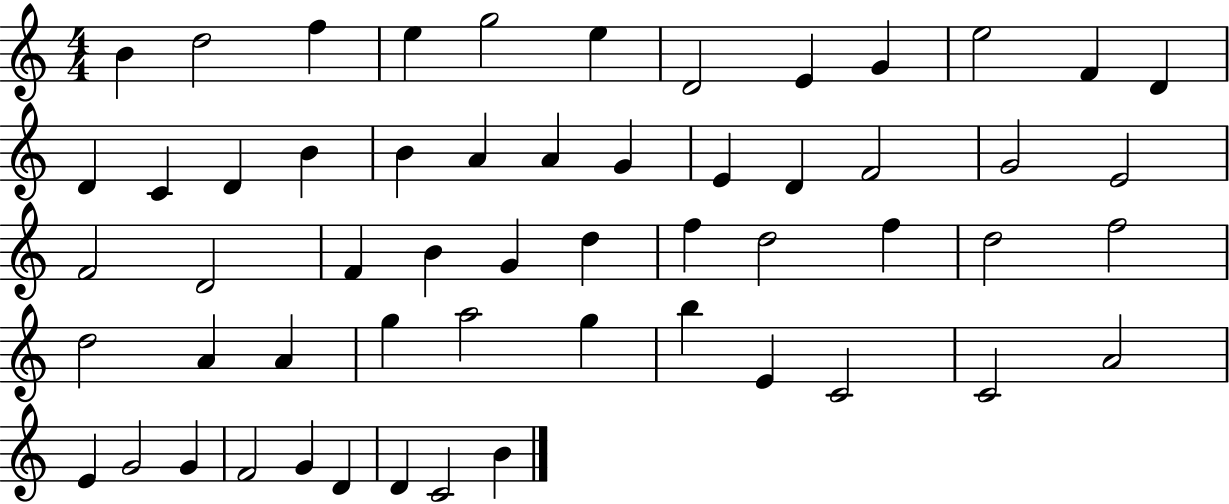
B4/q D5/h F5/q E5/q G5/h E5/q D4/h E4/q G4/q E5/h F4/q D4/q D4/q C4/q D4/q B4/q B4/q A4/q A4/q G4/q E4/q D4/q F4/h G4/h E4/h F4/h D4/h F4/q B4/q G4/q D5/q F5/q D5/h F5/q D5/h F5/h D5/h A4/q A4/q G5/q A5/h G5/q B5/q E4/q C4/h C4/h A4/h E4/q G4/h G4/q F4/h G4/q D4/q D4/q C4/h B4/q